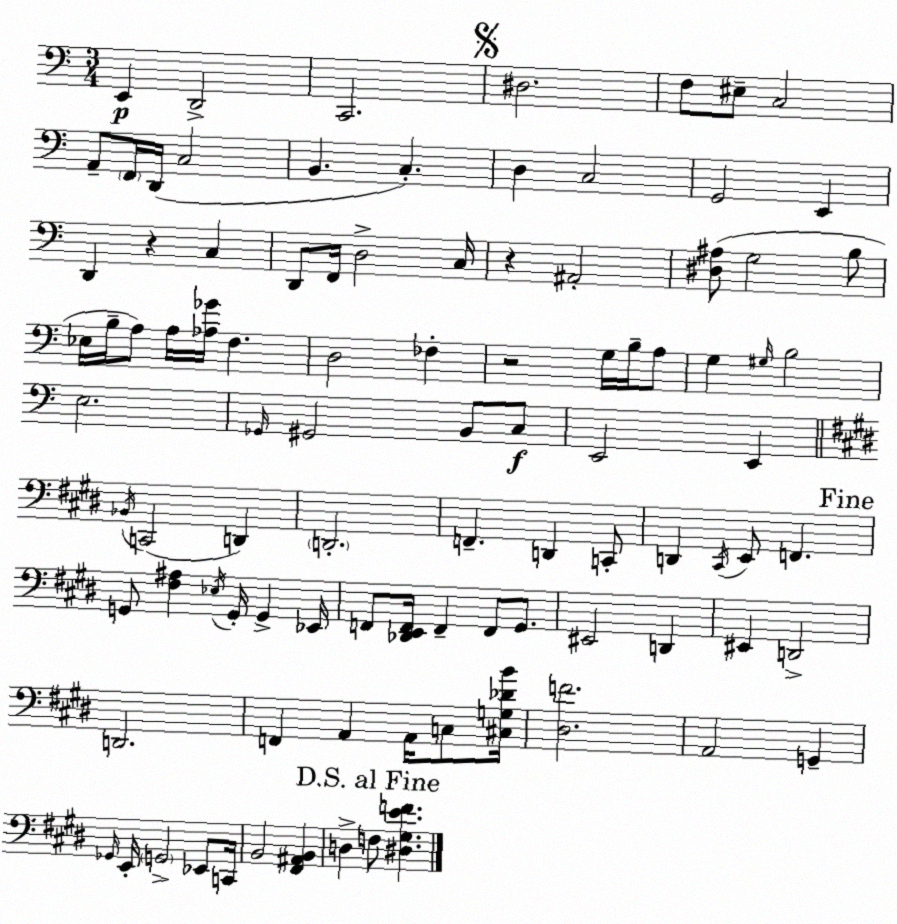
X:1
T:
M:3/4
L:1/8
K:Am clef=bass
!p!E,,2 !accent!D,,4 | C,,6 !segno!| ^D,6 | F, !tenuto!^E, C,4 |
!tenuto!A,, F,,/2 (D,,/2 C,4 | B,,3 .C,3) | D,2 C,4 | G,,4 E,,2 |
D,,2 z2 C,2 | D,, F,,/2 !accent!D,4 C,/2 | z2 .^A,,4 | ([^D,^A,] G,4 B, |
_E,/2 !tenuto!B,/2 A,) A,/2 [_A,_G]/2 F,3 | D,4 ._F,2 | z4 G,/2 !tenuto!B,/2 A, | G,2 {^G,/2} B,4 |
E,6 | {_G,,/2} ^G,,4 B,, !f!C, | E,,4 E,,2 ||
K:E clef=bass
{/_B,,/2} (=C,,4 =D,,2) | .=D,,6 | !tenuto!=F,,3 =D,,2 .=C,, | =D,,2 {/C,,/2} E,, =F,,3 "^Fine"|
=G,, [F,^A,]2 {/_E,/2} .=G,,/2 !accent!=G,,2 _E,,/2 | =F,, [_D,,E,,=F,,]/2 !tenuto!=F,,2 =F,, G,,3/2 | ^E,,4 =D,,2 | ^E,,2 !accent!=D,,4 |
=D,,6 | =F,,2 A,,2 A,,/2 =C, [^C,=G,_DB]/2 | [D,=F]6 | A,,4 !tenuto!=G,,2 |
{_G,,/2} .E,,/2 !accent!=G,,4 _E,, =C,,/2 | B,,4 [F,,^A,,B,,]2 | !accent!=D,2 =F, [^D,G,E=F]3 "^D.S. al Fine"|]